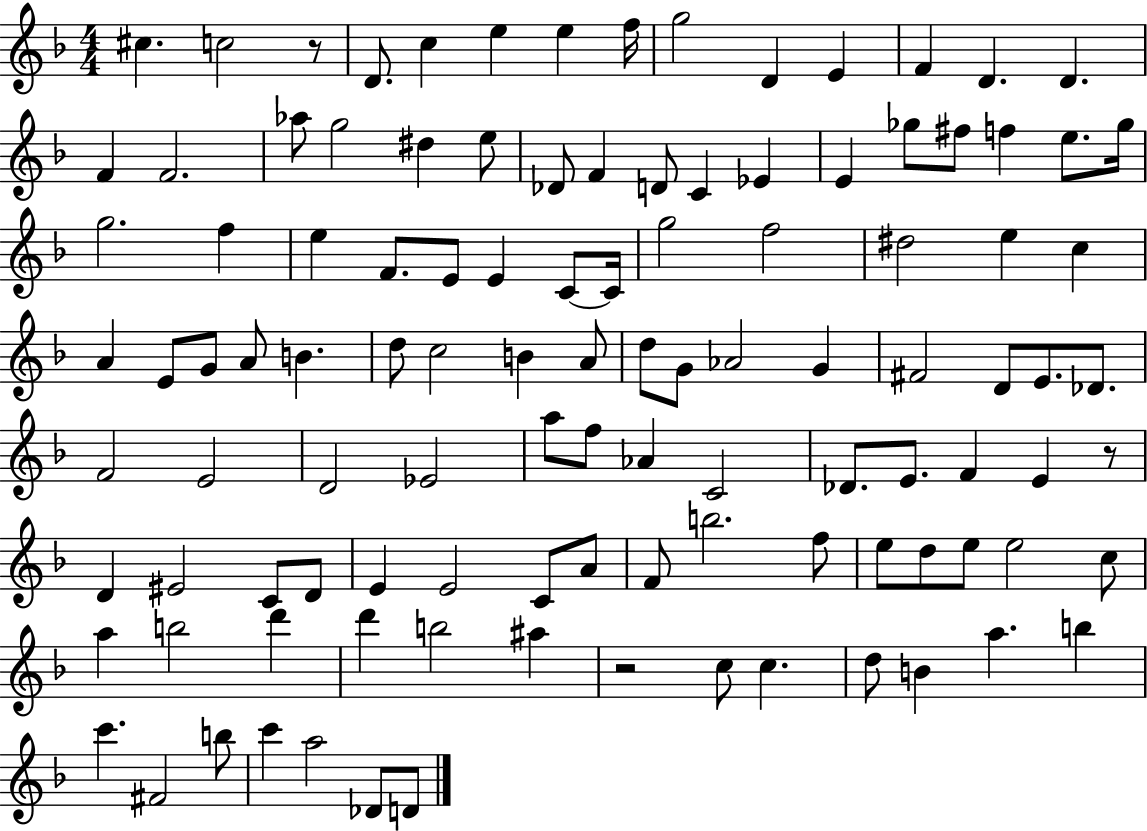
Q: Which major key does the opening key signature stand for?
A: F major